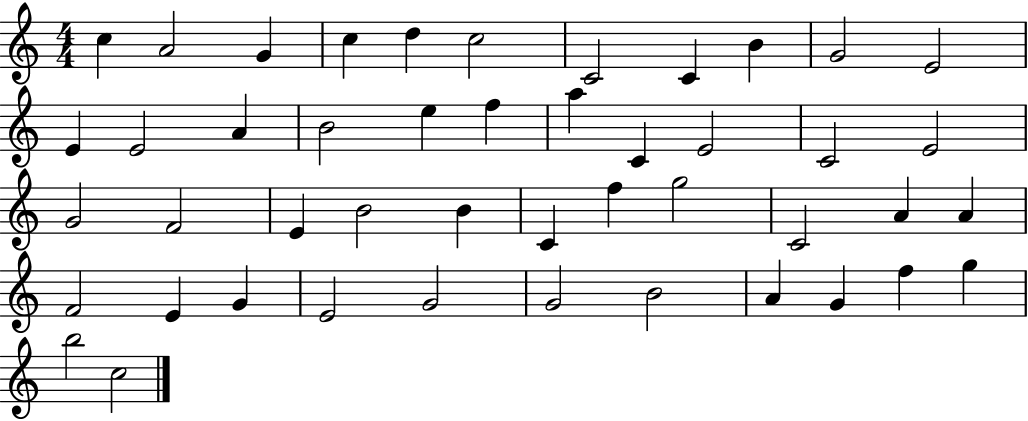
{
  \clef treble
  \numericTimeSignature
  \time 4/4
  \key c \major
  c''4 a'2 g'4 | c''4 d''4 c''2 | c'2 c'4 b'4 | g'2 e'2 | \break e'4 e'2 a'4 | b'2 e''4 f''4 | a''4 c'4 e'2 | c'2 e'2 | \break g'2 f'2 | e'4 b'2 b'4 | c'4 f''4 g''2 | c'2 a'4 a'4 | \break f'2 e'4 g'4 | e'2 g'2 | g'2 b'2 | a'4 g'4 f''4 g''4 | \break b''2 c''2 | \bar "|."
}